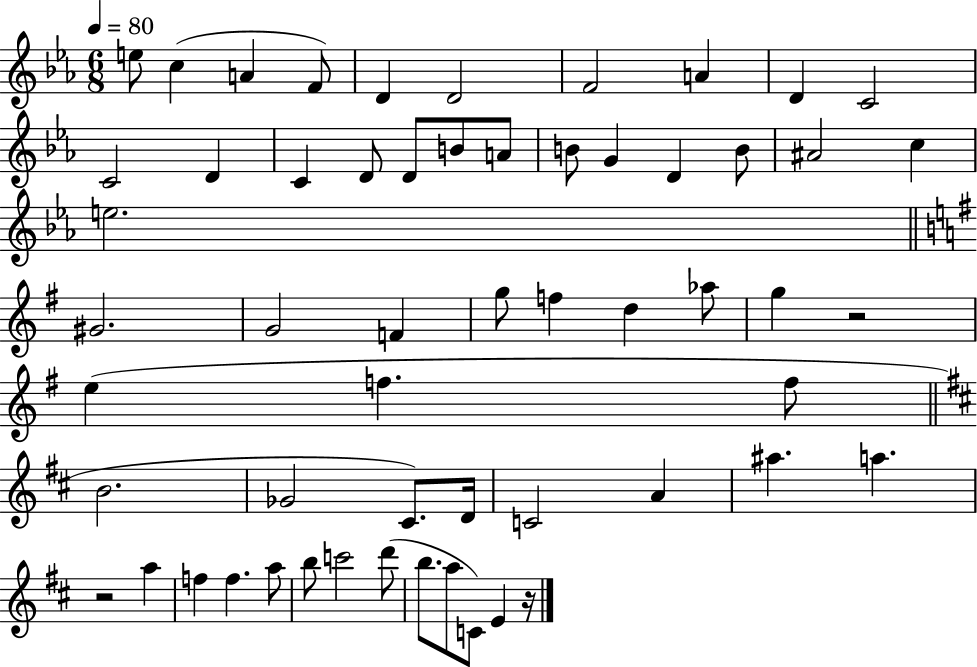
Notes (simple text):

E5/e C5/q A4/q F4/e D4/q D4/h F4/h A4/q D4/q C4/h C4/h D4/q C4/q D4/e D4/e B4/e A4/e B4/e G4/q D4/q B4/e A#4/h C5/q E5/h. G#4/h. G4/h F4/q G5/e F5/q D5/q Ab5/e G5/q R/h E5/q F5/q. F5/e B4/h. Gb4/h C#4/e. D4/s C4/h A4/q A#5/q. A5/q. R/h A5/q F5/q F5/q. A5/e B5/e C6/h D6/e B5/e. A5/e C4/e E4/q R/s